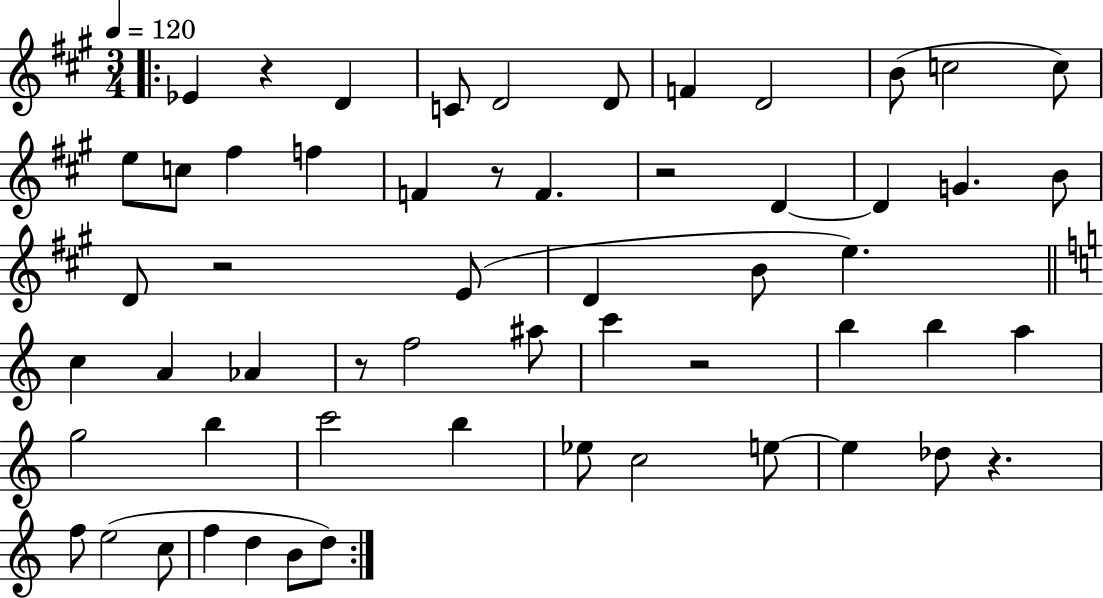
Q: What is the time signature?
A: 3/4